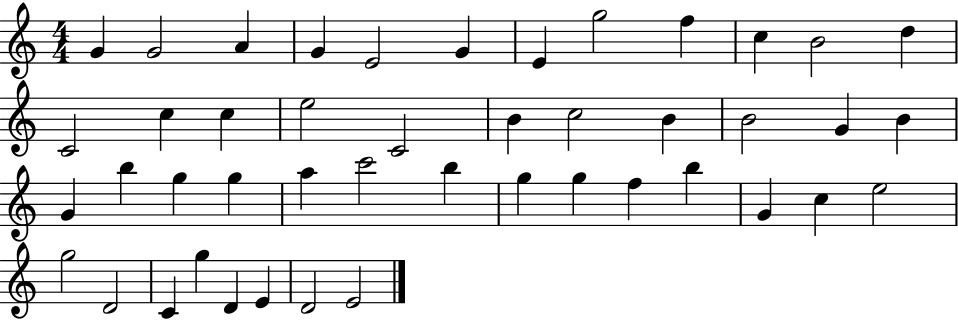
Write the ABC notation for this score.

X:1
T:
M:4/4
L:1/8
K:C
G2 G4 A2 | G2 E4 G2 | E2 g4 f2 | c2 B4 d2 |
C4 c2 c2 | e4 C4 | B2 c4 B2 | B4 G2 B2 |
G2 b2 g2 g2 | a2 c'4 b2 | g2 g2 f2 b2 | G2 c2 e4 |
g4 D4 | C2 g2 D2 E2 | D4 E4 |]